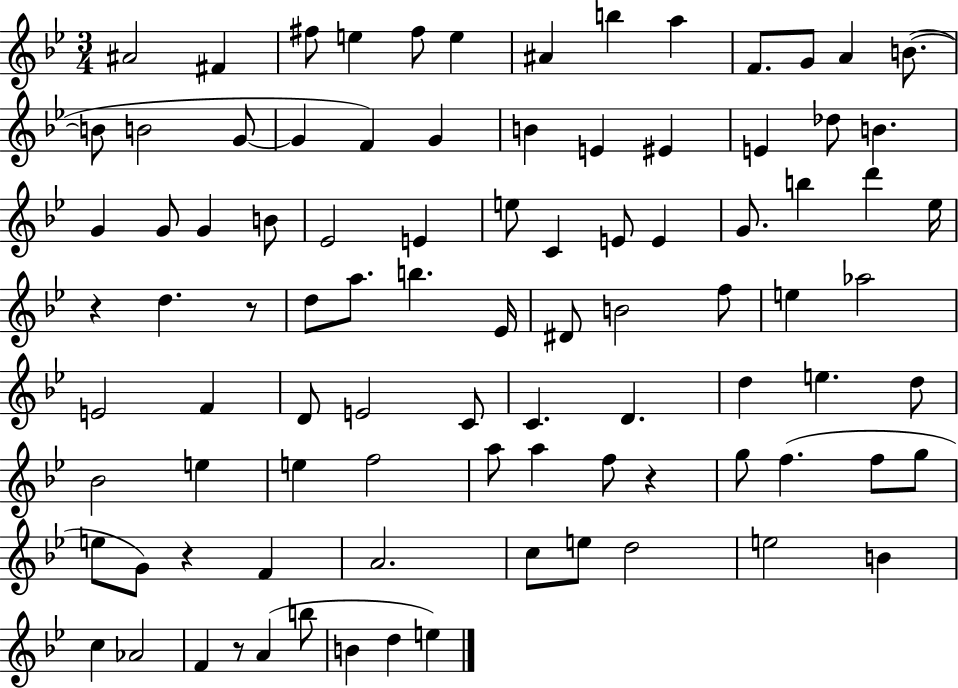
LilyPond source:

{
  \clef treble
  \numericTimeSignature
  \time 3/4
  \key bes \major
  ais'2 fis'4 | fis''8 e''4 fis''8 e''4 | ais'4 b''4 a''4 | f'8. g'8 a'4 b'8.~( | \break b'8 b'2 g'8~ | g'4 f'4) g'4 | b'4 e'4 eis'4 | e'4 des''8 b'4. | \break g'4 g'8 g'4 b'8 | ees'2 e'4 | e''8 c'4 e'8 e'4 | g'8. b''4 d'''4 ees''16 | \break r4 d''4. r8 | d''8 a''8. b''4. ees'16 | dis'8 b'2 f''8 | e''4 aes''2 | \break e'2 f'4 | d'8 e'2 c'8 | c'4. d'4. | d''4 e''4. d''8 | \break bes'2 e''4 | e''4 f''2 | a''8 a''4 f''8 r4 | g''8 f''4.( f''8 g''8 | \break e''8 g'8) r4 f'4 | a'2. | c''8 e''8 d''2 | e''2 b'4 | \break c''4 aes'2 | f'4 r8 a'4( b''8 | b'4 d''4 e''4) | \bar "|."
}